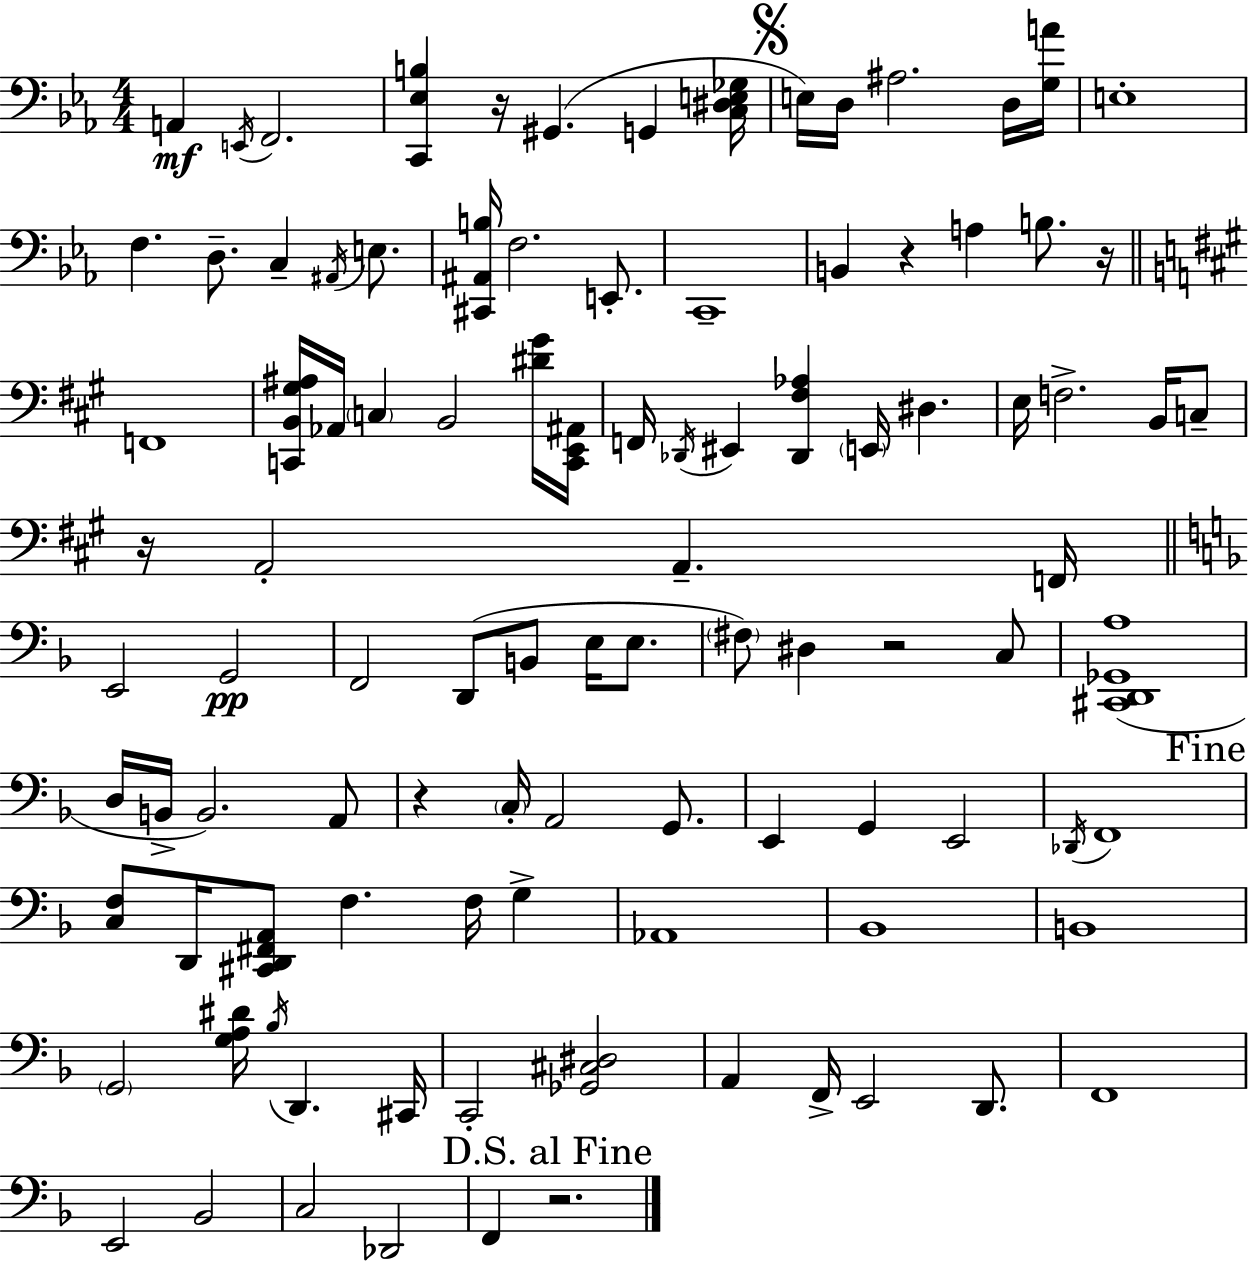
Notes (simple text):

A2/q {E2/s} F2/h. [C2,Eb3,B3]/q R/s G#2/q. G2/q [C3,D#3,E3,Gb3]/s E3/s D3/s A#3/h. D3/s [G3,A4]/s E3/w F3/q. D3/e. C3/q {A#2/s} E3/e. [C#2,A#2,B3]/s F3/h. E2/e. C2/w B2/q R/q A3/q B3/e. R/s F2/w [C2,B2,G#3,A#3]/s Ab2/s C3/q B2/h [D#4,G#4]/s [C2,E2,A#2]/s F2/s {Db2/s} E#2/q [Db2,F#3,Ab3]/q E2/s D#3/q. E3/s F3/h. B2/s C3/e R/s A2/h A2/q. F2/s E2/h G2/h F2/h D2/e B2/e E3/s E3/e. F#3/e D#3/q R/h C3/e [C#2,D2,Gb2,A3]/w D3/s B2/s B2/h. A2/e R/q C3/s A2/h G2/e. E2/q G2/q E2/h {Db2/s} F2/w [C3,F3]/e D2/s [C#2,D2,F#2,A2]/e F3/q. F3/s G3/q Ab2/w Bb2/w B2/w G2/h [G3,A3,D#4]/s {Bb3/s} D2/q. C#2/s C2/h [Gb2,C#3,D#3]/h A2/q F2/s E2/h D2/e. F2/w E2/h Bb2/h C3/h Db2/h F2/q R/h.